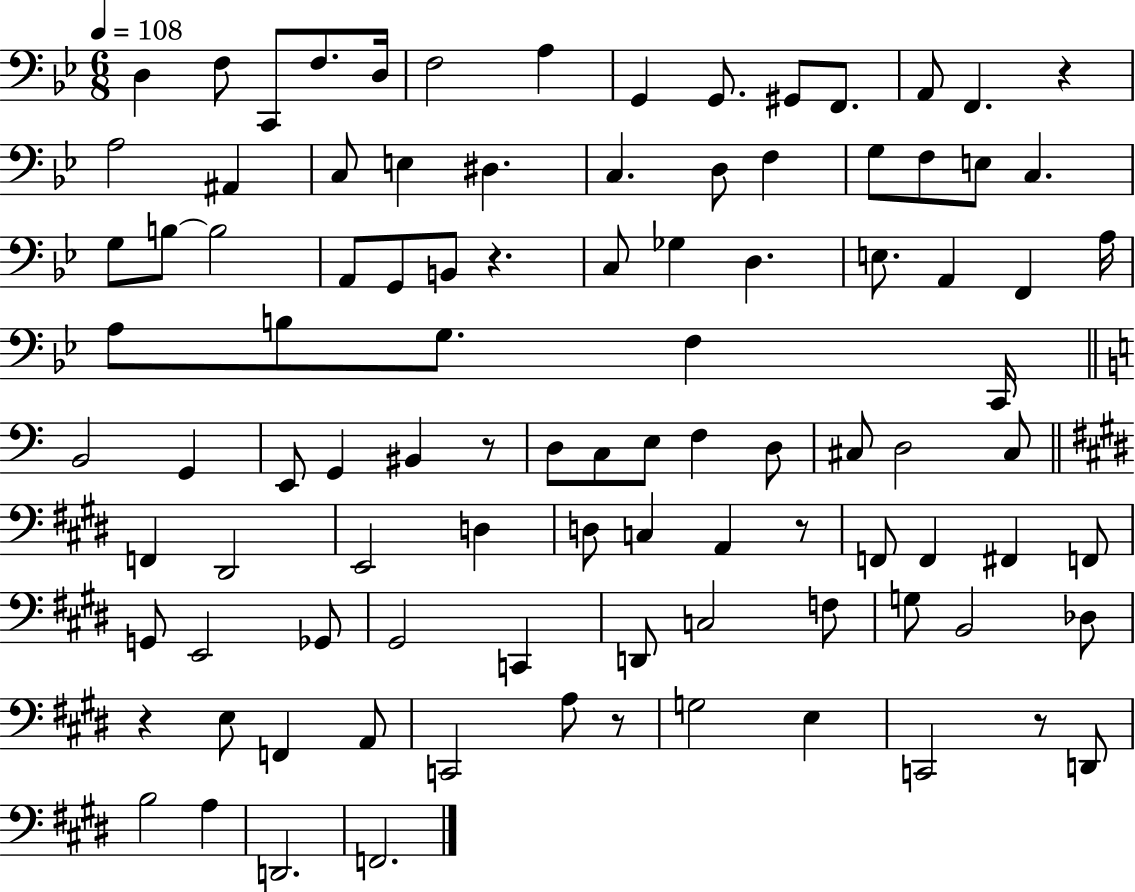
X:1
T:
M:6/8
L:1/8
Q:1/4=108
K:Bb clef=bass
D,2 F, C,, F,3/2 D,/2 | F,4 A,2 | G,,2 G,,3/2 ^G,, F,,3/2 | A,, F,,3 z2 |
A,4 ^A,,2 | C, =E,2 ^D,3 | C,3 D, F,2 | G, F, =E, C,3 |
G, =B,- =B,4 | A,, G,, =B,, z3 | C, _G,2 D,3 | =E,3/2 A,,2 F,,2 A,/2 |
A, =B, G,3/2 F,2 C,,/2 ||
K:C clef=bass
B,,4 G,,2 | E,, G,,2 ^B,,2 z | D, C, E, F,2 D, | ^C, D,4 ^C, ||
K:E clef=bass
=F,,2 D,,4 | E,,4 =D,2 | =D, =C,2 A,,2 z | =F,, =F,,2 ^F,,2 =F,, |
=G,, E,,4 _G,, | G,,4 =C,,2 | =D,, =C,4 =F, | =G, B,,4 _D, |
z2 E, =F,,2 A,, | =C,,4 A, z | =G,4 E,2 | =C,,4 z =D,, |
B,4 A,2 | =D,,6 | =F,,6 |]